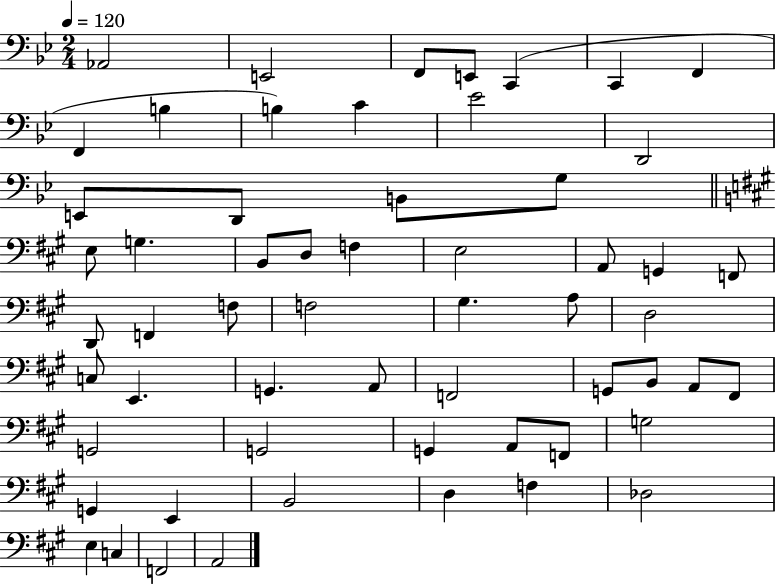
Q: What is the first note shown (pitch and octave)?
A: Ab2